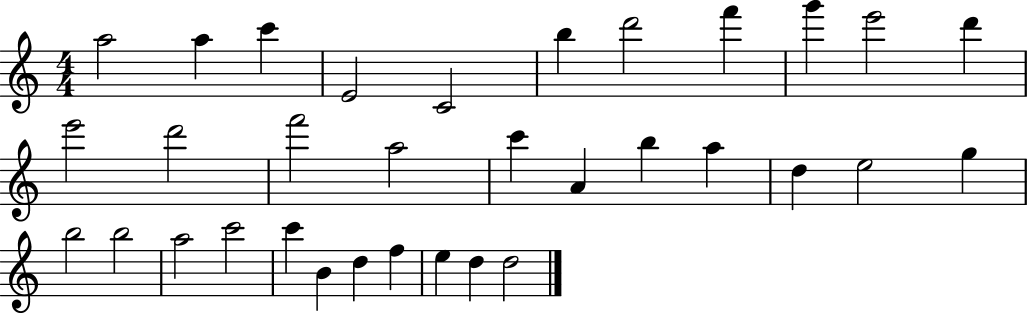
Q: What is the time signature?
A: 4/4